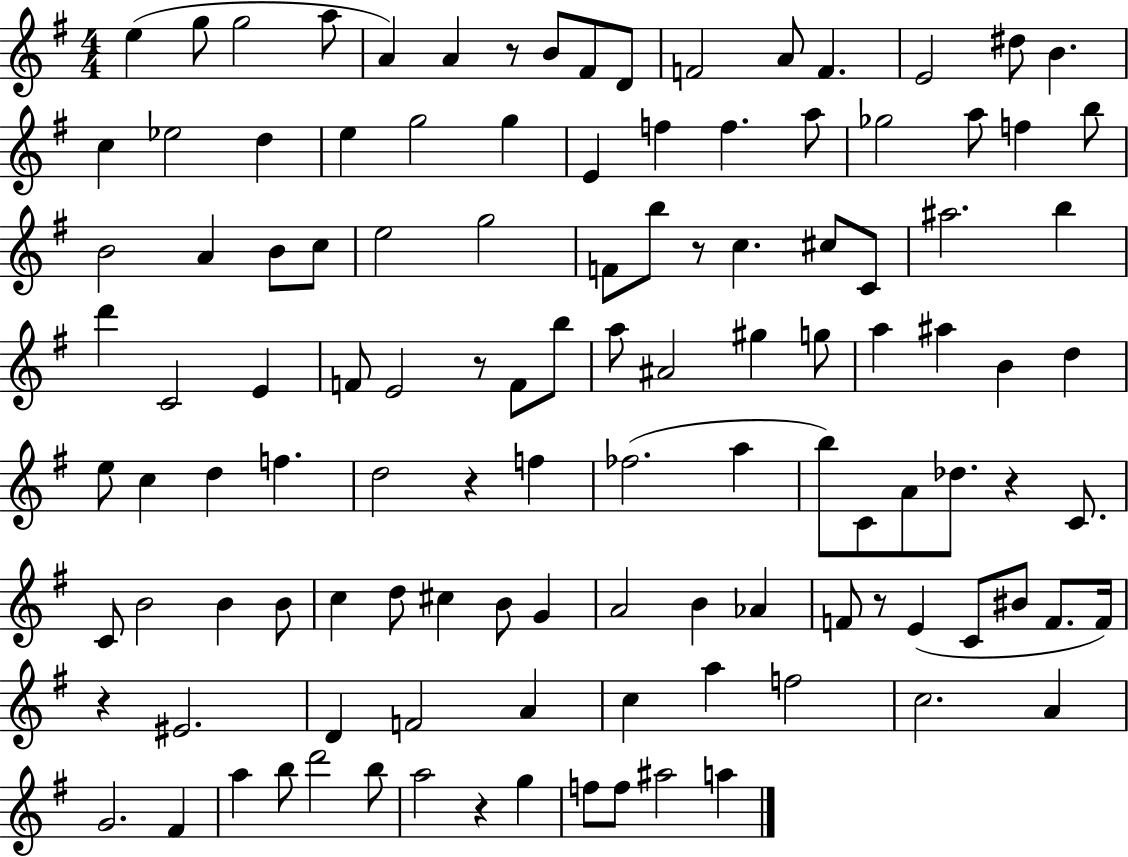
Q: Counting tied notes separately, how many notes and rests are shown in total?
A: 117